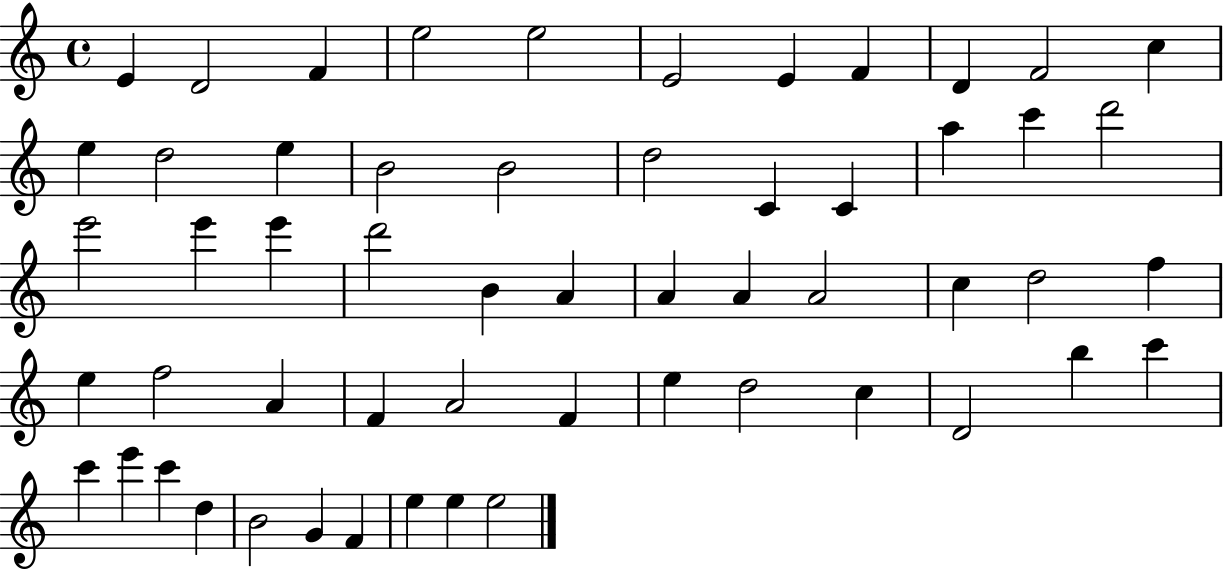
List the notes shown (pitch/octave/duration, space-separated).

E4/q D4/h F4/q E5/h E5/h E4/h E4/q F4/q D4/q F4/h C5/q E5/q D5/h E5/q B4/h B4/h D5/h C4/q C4/q A5/q C6/q D6/h E6/h E6/q E6/q D6/h B4/q A4/q A4/q A4/q A4/h C5/q D5/h F5/q E5/q F5/h A4/q F4/q A4/h F4/q E5/q D5/h C5/q D4/h B5/q C6/q C6/q E6/q C6/q D5/q B4/h G4/q F4/q E5/q E5/q E5/h